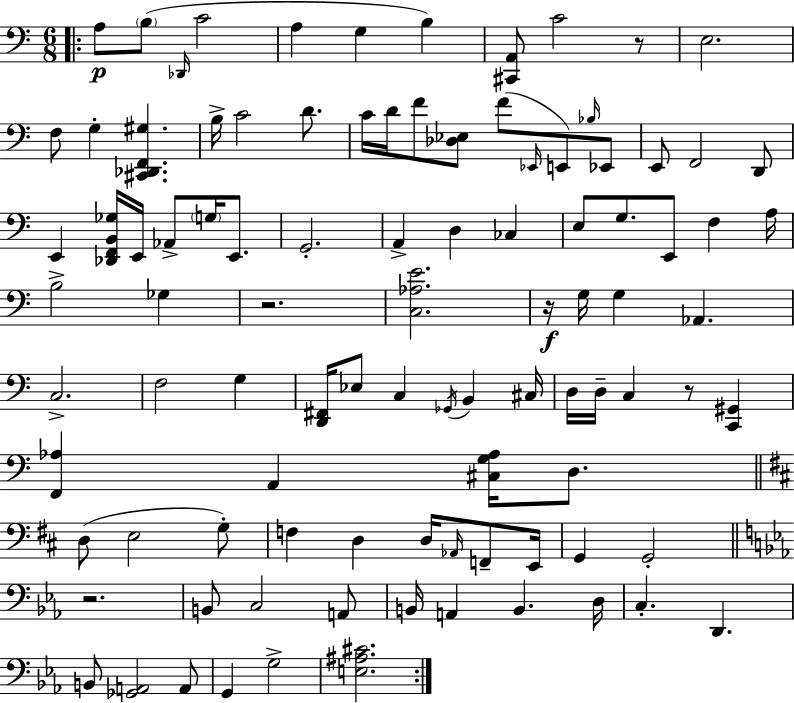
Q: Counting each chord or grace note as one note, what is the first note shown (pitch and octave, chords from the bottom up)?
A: A3